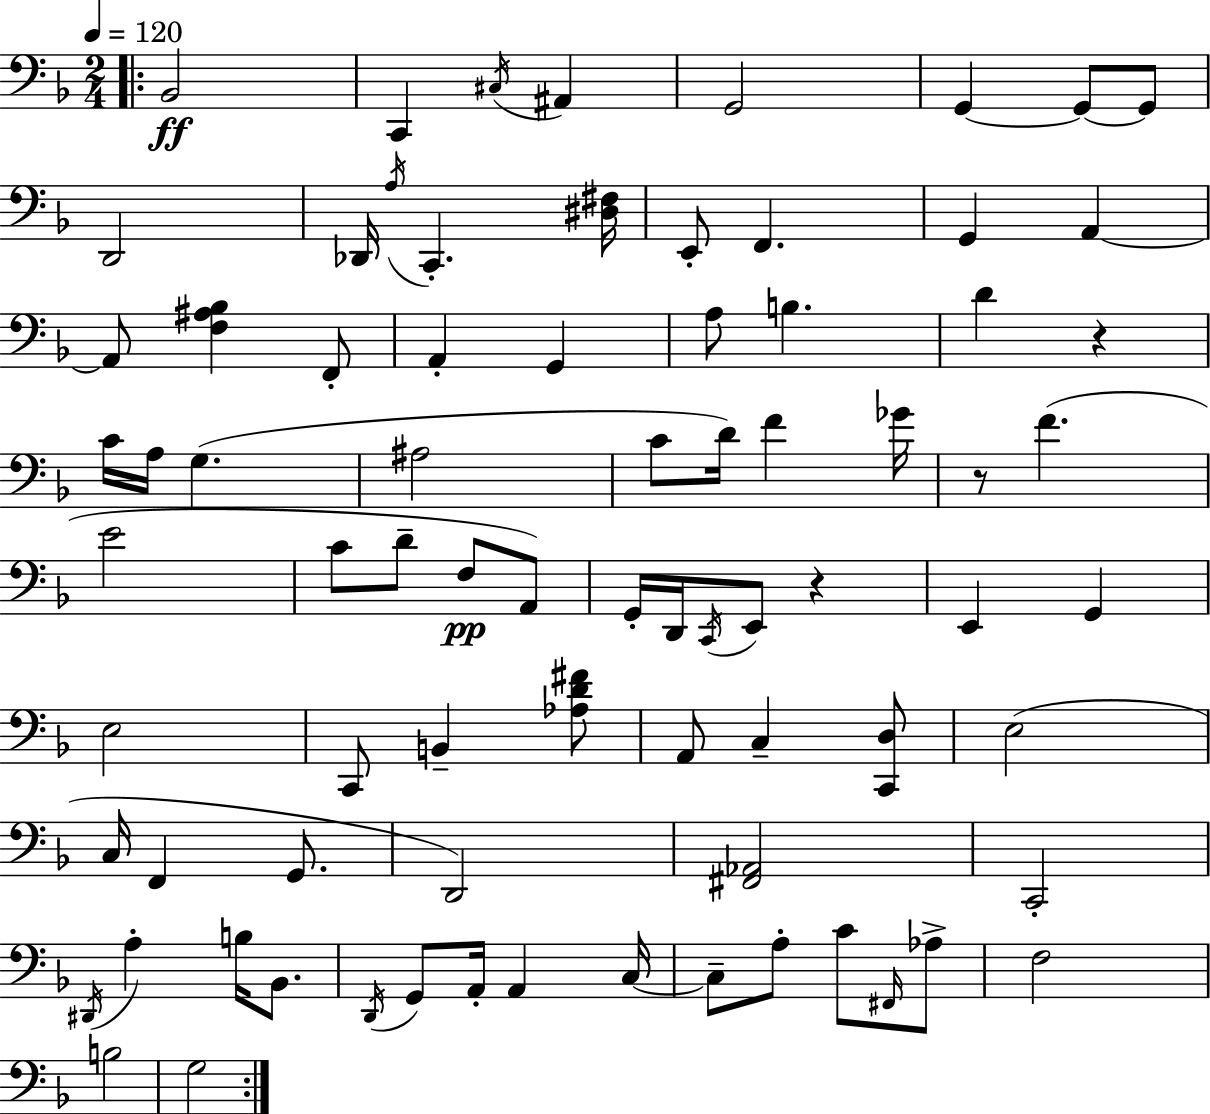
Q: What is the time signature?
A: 2/4